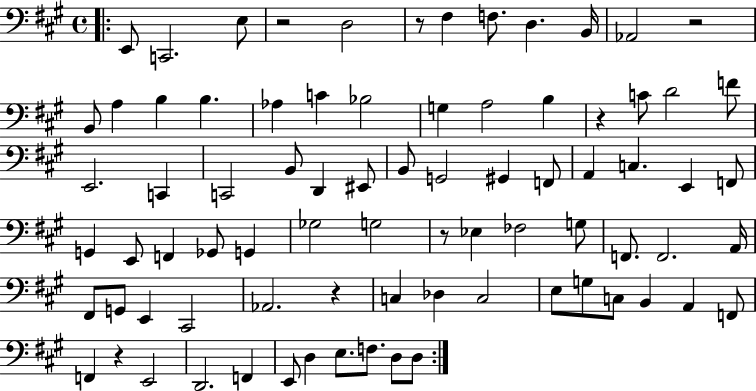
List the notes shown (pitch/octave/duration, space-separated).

E2/e C2/h. E3/e R/h D3/h R/e F#3/q F3/e. D3/q. B2/s Ab2/h R/h B2/e A3/q B3/q B3/q. Ab3/q C4/q Bb3/h G3/q A3/h B3/q R/q C4/e D4/h F4/e E2/h. C2/q C2/h B2/e D2/q E#2/e B2/e G2/h G#2/q F2/e A2/q C3/q. E2/q F2/e G2/q E2/e F2/q Gb2/e G2/q Gb3/h G3/h R/e Eb3/q Fb3/h G3/e F2/e. F2/h. A2/s F#2/e G2/e E2/q C#2/h Ab2/h. R/q C3/q Db3/q C3/h E3/e G3/e C3/e B2/q A2/q F2/e F2/q R/q E2/h D2/h. F2/q E2/e D3/q E3/e. F3/e. D3/e D3/e